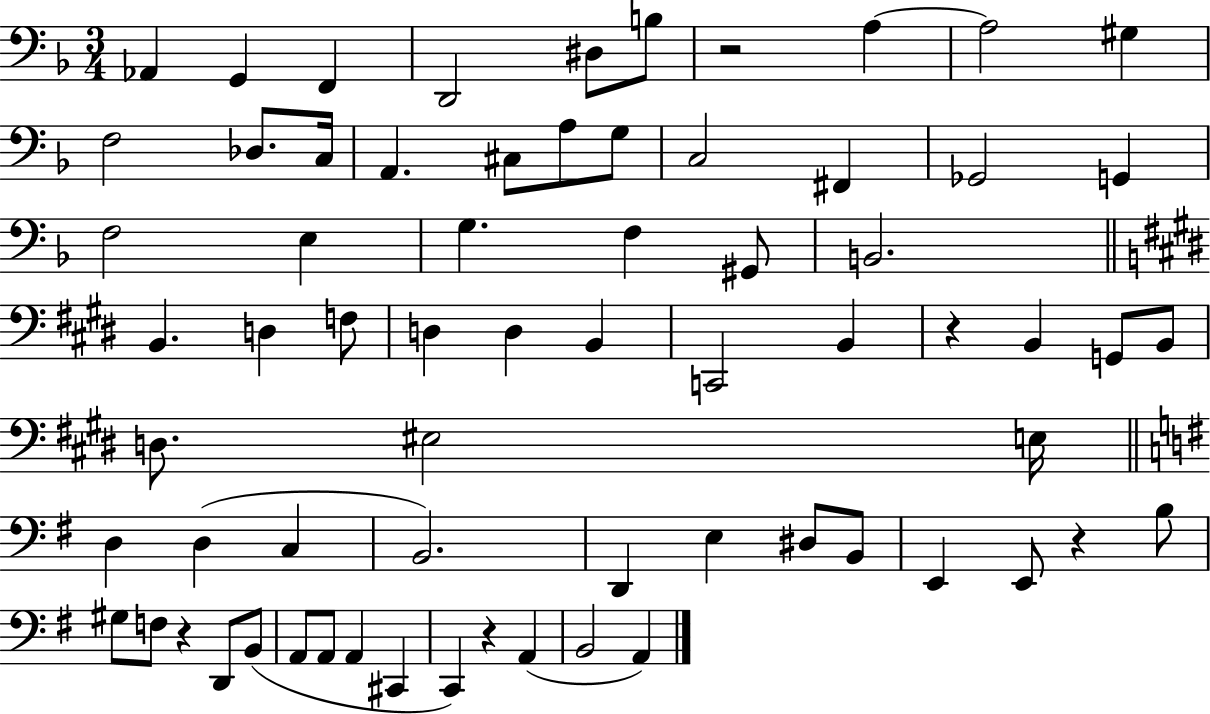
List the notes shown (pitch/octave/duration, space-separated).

Ab2/q G2/q F2/q D2/h D#3/e B3/e R/h A3/q A3/h G#3/q F3/h Db3/e. C3/s A2/q. C#3/e A3/e G3/e C3/h F#2/q Gb2/h G2/q F3/h E3/q G3/q. F3/q G#2/e B2/h. B2/q. D3/q F3/e D3/q D3/q B2/q C2/h B2/q R/q B2/q G2/e B2/e D3/e. E#3/h E3/s D3/q D3/q C3/q B2/h. D2/q E3/q D#3/e B2/e E2/q E2/e R/q B3/e G#3/e F3/e R/q D2/e B2/e A2/e A2/e A2/q C#2/q C2/q R/q A2/q B2/h A2/q